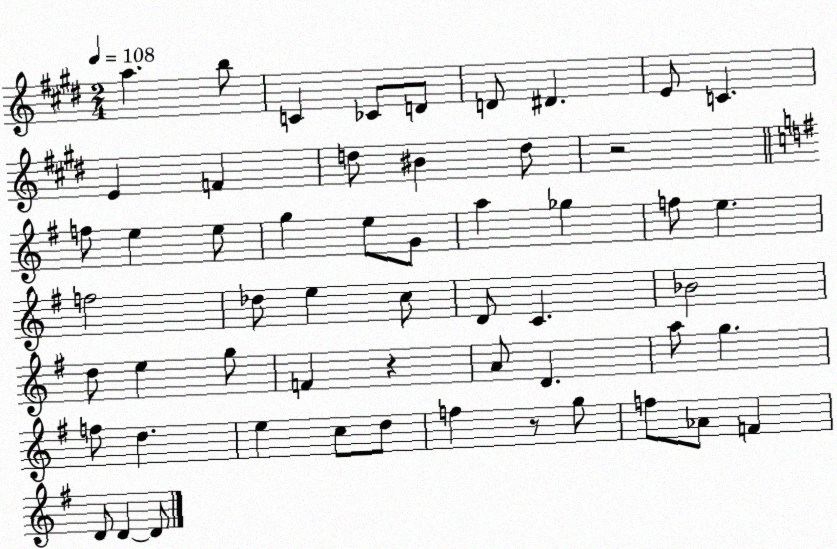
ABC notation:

X:1
T:
M:2/4
L:1/8
Q:1/4=108
K:E
a3 b | =C2 _C =D | =D ^D3 | E =C3 |
E2 =F2 | =d ^B2 =d | z4 ||
K:Em
=f e2 e | g2 e G | a2 _g2 | =f e3 |
=f4 | _d e2 c | D C3 | _B4 |
d e2 g | =F2 z2 | A D3 | a g3 |
=f d3 | e2 c d | =f2 z g | =f _A =F2 |
D D2- D |]